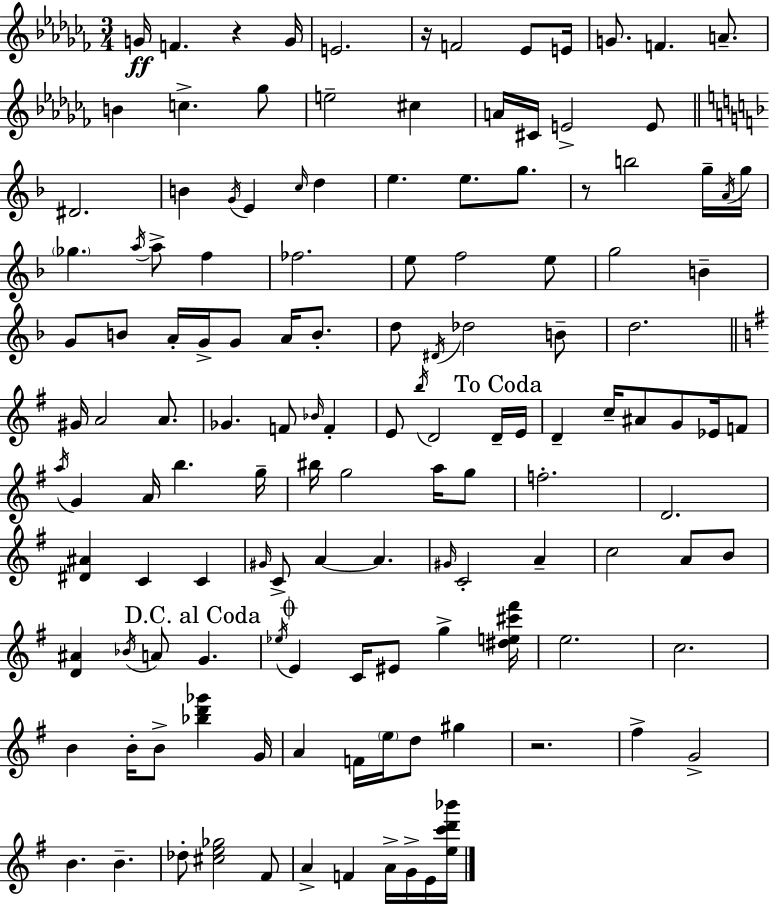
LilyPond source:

{
  \clef treble
  \numericTimeSignature
  \time 3/4
  \key aes \minor
  g'16\ff f'4. r4 g'16 | e'2. | r16 f'2 ees'8 e'16 | g'8. f'4. a'8.-- | \break b'4 c''4.-> ges''8 | e''2-- cis''4 | a'16 cis'16 e'2-> e'8 | \bar "||" \break \key f \major dis'2. | b'4 \acciaccatura { g'16 } e'4 \grace { c''16 } d''4 | e''4. e''8. g''8. | r8 b''2 g''16-- \acciaccatura { a'16 } g''16 | \break \parenthesize ges''4. \acciaccatura { a''16 } a''8-> f''4 | fes''2. | e''8 f''2 e''8 | g''2 b'4-- | \break g'8 b'8 a'16-. g'16-> g'8 a'16 b'8.-. | d''8 \acciaccatura { dis'16 } des''2 b'8-- | d''2. | \bar "||" \break \key g \major gis'16 a'2 a'8. | ges'4. f'8 \grace { bes'16 } f'4-. | e'8 \acciaccatura { b''16 } d'2 d'16-- e'16 | \once \override Score.RehearsalMark.break-visibility = #begin-of-line-invisible \once \override Score.RehearsalMark.self-alignment-X = #RIGHT \mark "To Coda" d'4-- c''16-- ais'8 g'8 ees'16 f'8 | \break \acciaccatura { a''16 } g'4 a'16 b''4. g''16-- | bis''16 g''2 a''16 g''8 | f''2.-. | d'2. | \break <dis' ais'>4 c'4 c'4 | \grace { gis'16 } c'8-> a'4~ a'4. | \grace { gis'16 } c'2-. a'4-- | c''2 a'8 b'8 | \break <d' ais'>4 \acciaccatura { bes'16 } a'8 g'4. | \once \override Score.RehearsalMark.break-visibility = #begin-of-line-invisible \once \override Score.RehearsalMark.self-alignment-X = #RIGHT \mark "D.C. al Coda" \acciaccatura { ees''16 } <>^\markup { \musicglyph "scripts.coda" } e'4 c'16 eis'8 g''4-> <dis'' e'' cis''' fis'''>16 | e''2. | c''2. | \break b'4 b'16-. b'8-> <bes'' d''' ges'''>4 g'16 | a'4 f'16 \parenthesize e''16 d''8 gis''4 | r2. | fis''4-> g'2-> | \break b'4. b'4.-- | des''8-. <cis'' e'' ges''>2 fis'8 | a'4-> f'4 a'16-> g'16-> e'16 <e'' c''' d''' bes'''>16 | \bar "|."
}